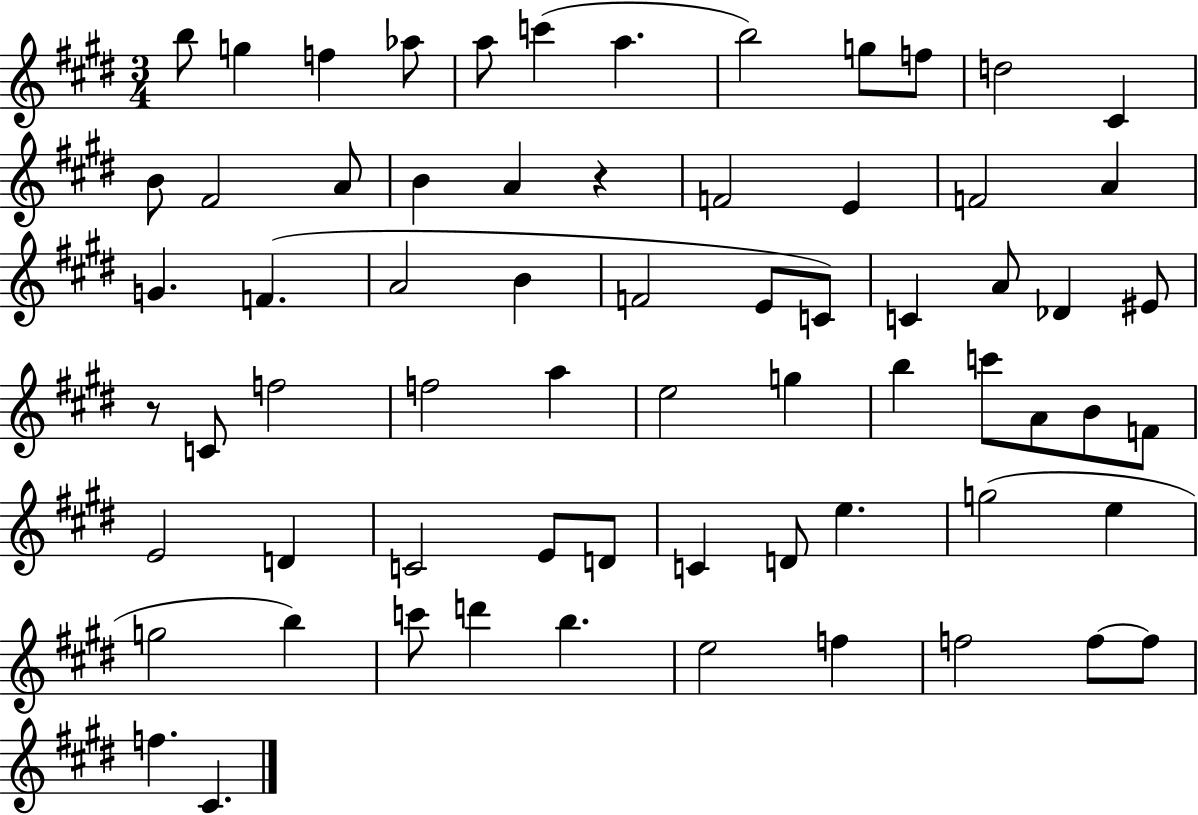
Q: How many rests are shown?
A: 2